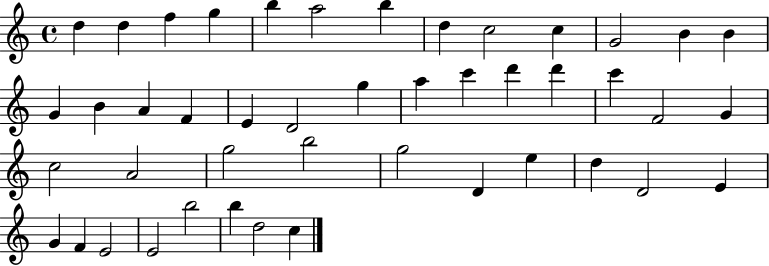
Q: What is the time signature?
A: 4/4